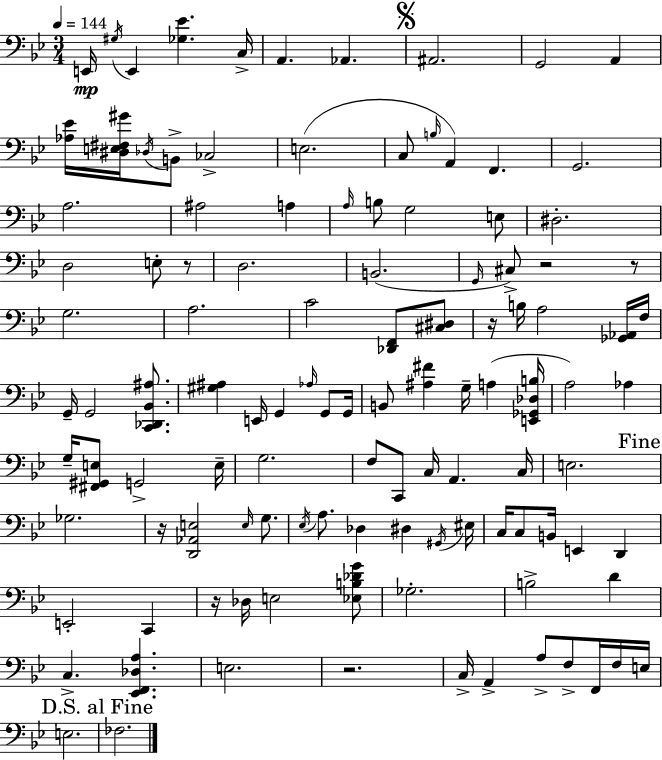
X:1
T:
M:3/4
L:1/8
Q:1/4=144
K:Bb clef=bass
!mp!=E,,/2 {/^G,/2} =E,,2 [_G,_E]3 !accent!C,/2 | A,,3 _A,,3 !segno!| ^A,,6 | G,,4 A,,2 |
[_A,E]/2 [^D,=E,^F,^G]/2 {/_D,/2} !accent!=B,, !accent!_C,4 | (=E,6 | C, {=B,/2} A,,2) F,,3 | G,,6 |
A,6 | ^A,4 =A,2 | {A,/2} =B, G,4 =E, | .^D,6 |
D,4 .=E, z | D,6 | (=B,,6 | {G,,/2} !accent!^C,) z4 z |
G,6 | A,6 | C4 [_D,,F,,] [^C,^D,] | z/2 =B,/2 A,4 [_G,,_A,,]/2 F,/2 |
!tenuto!G,,/2 G,,4 [C,,_D,,B,,^A,]3/2 | [^G,^A,]2 =E,,/2 =G,,2 {_A,/2} =G,, =G,,/2 | =B,, [^A,^F]2 !tenuto!G,/2 (=A,2 [=E,,_G,,_D,=B,]/2 | A,4) _A,2 |
!tenuto!G,/2 [^F,,^G,,=E,] !accent!=G,,4 !tenuto!=E,/2 | G,6 | F, C,, C,/2 A,,3 C,/2 | =E,6 "^Fine"|
_G,6 | z/2 [D,,_A,,=E,]4 {=E,/2} G,3/2 | {/E,/2} A,3/2 _D,2 ^D,2 {/^G,,/2} ^E,/2 | C,/2 C, =B,,/2 =E,,2 D,,2 |
.=E,,4 C,,2 | z/2 _D,/2 =E,4 [_E,=B,_DG] | ._G,6 | !accent!=B,4 D2 |
!accent!C,3 [E,,F,,_D,A,]3 | =E,6 | z6 | !accent!C,/2 !accent!A,,2 !accent!A, !accent!F, F,,/2 F,/2 =E,/2 |
=E,6 | _F,6 "^D.S. al Fine"|]